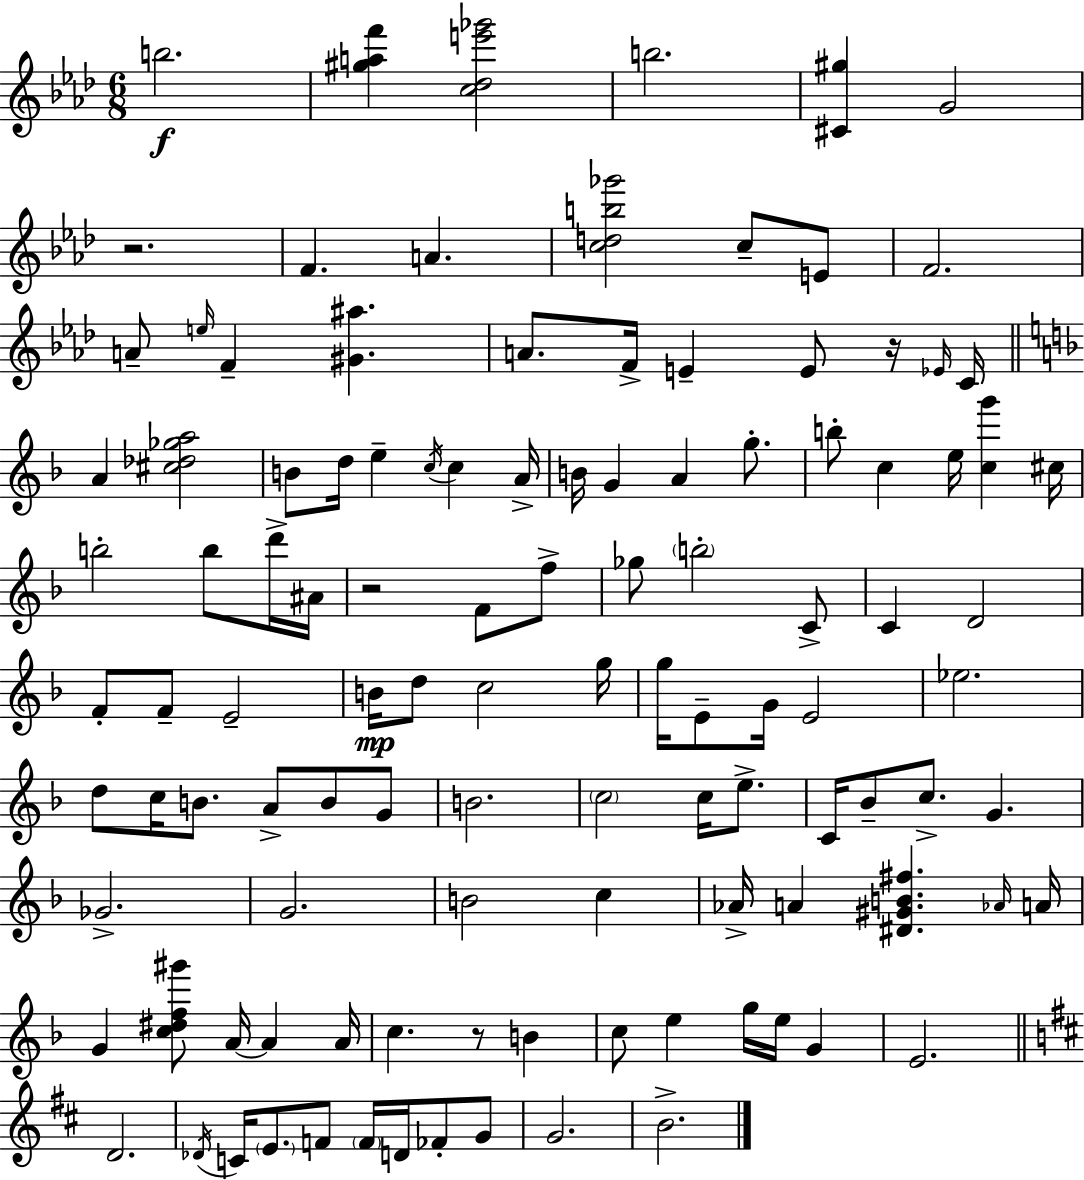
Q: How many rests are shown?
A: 4